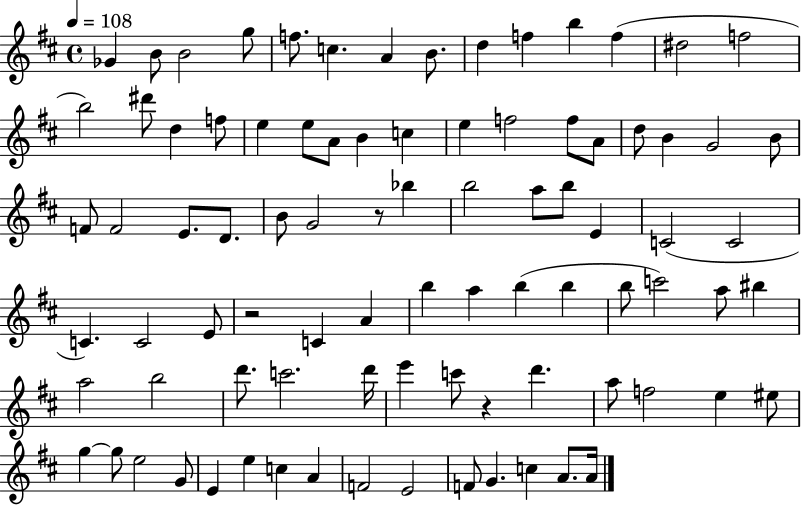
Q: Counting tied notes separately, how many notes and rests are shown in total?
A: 87